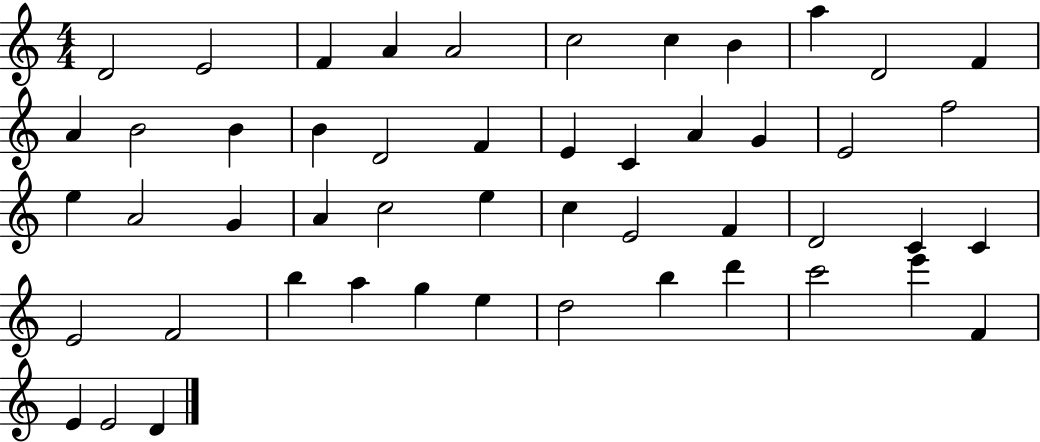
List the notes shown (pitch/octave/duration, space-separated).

D4/h E4/h F4/q A4/q A4/h C5/h C5/q B4/q A5/q D4/h F4/q A4/q B4/h B4/q B4/q D4/h F4/q E4/q C4/q A4/q G4/q E4/h F5/h E5/q A4/h G4/q A4/q C5/h E5/q C5/q E4/h F4/q D4/h C4/q C4/q E4/h F4/h B5/q A5/q G5/q E5/q D5/h B5/q D6/q C6/h E6/q F4/q E4/q E4/h D4/q